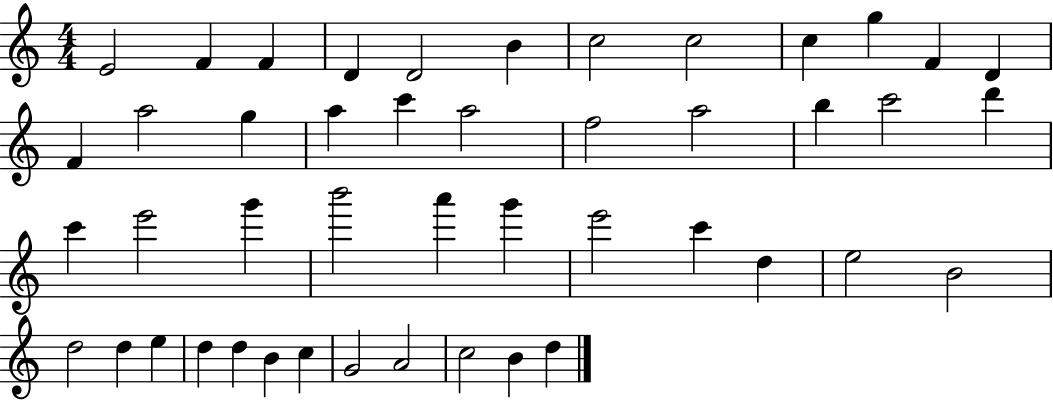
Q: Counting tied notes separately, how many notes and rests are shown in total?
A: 46